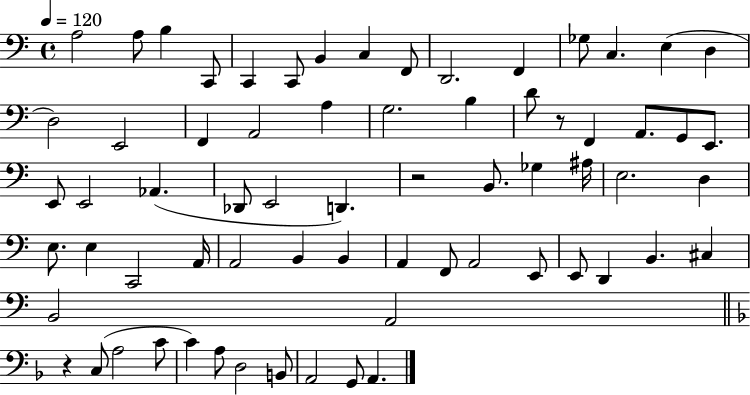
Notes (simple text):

A3/h A3/e B3/q C2/e C2/q C2/e B2/q C3/q F2/e D2/h. F2/q Gb3/e C3/q. E3/q D3/q D3/h E2/h F2/q A2/h A3/q G3/h. B3/q D4/e R/e F2/q A2/e. G2/e E2/e. E2/e E2/h Ab2/q. Db2/e E2/h D2/q. R/h B2/e. Gb3/q A#3/s E3/h. D3/q E3/e. E3/q C2/h A2/s A2/h B2/q B2/q A2/q F2/e A2/h E2/e E2/e D2/q B2/q. C#3/q B2/h A2/h R/q C3/e A3/h C4/e C4/q A3/e D3/h B2/e A2/h G2/e A2/q.